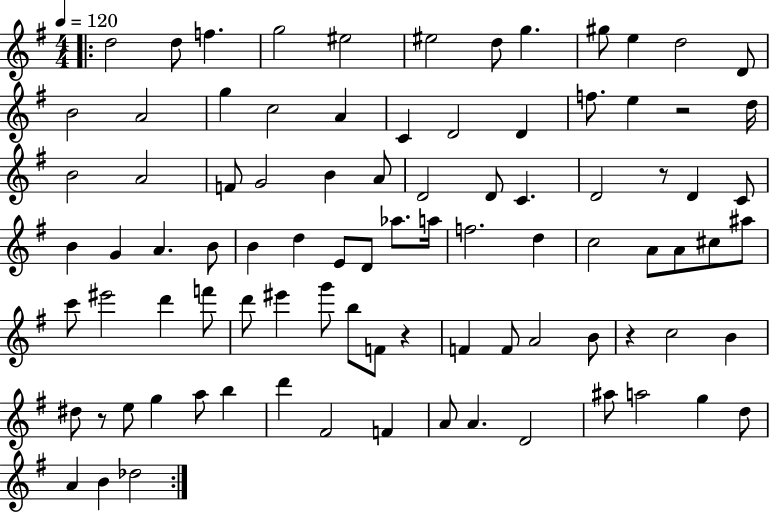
{
  \clef treble
  \numericTimeSignature
  \time 4/4
  \key g \major
  \tempo 4 = 120
  \repeat volta 2 { \bar ".|:" d''2 d''8 f''4. | g''2 eis''2 | eis''2 d''8 g''4. | gis''8 e''4 d''2 d'8 | \break b'2 a'2 | g''4 c''2 a'4 | c'4 d'2 d'4 | f''8. e''4 r2 d''16 | \break b'2 a'2 | f'8 g'2 b'4 a'8 | d'2 d'8 c'4. | d'2 r8 d'4 c'8 | \break b'4 g'4 a'4. b'8 | b'4 d''4 e'8 d'8 aes''8. a''16 | f''2. d''4 | c''2 a'8 a'8 cis''8 ais''8 | \break c'''8 eis'''2 d'''4 f'''8 | d'''8 eis'''4 g'''8 b''8 f'8 r4 | f'4 f'8 a'2 b'8 | r4 c''2 b'4 | \break dis''8 r8 e''8 g''4 a''8 b''4 | d'''4 fis'2 f'4 | a'8 a'4. d'2 | ais''8 a''2 g''4 d''8 | \break a'4 b'4 des''2 | }
}